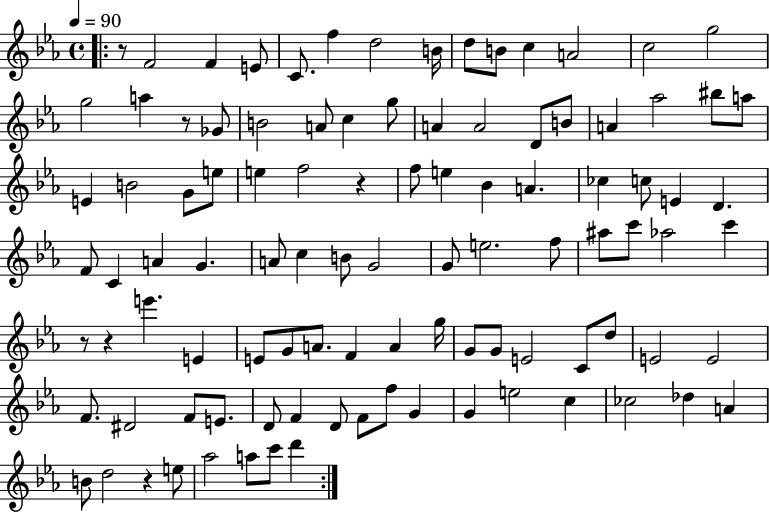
R/e F4/h F4/q E4/e C4/e. F5/q D5/h B4/s D5/e B4/e C5/q A4/h C5/h G5/h G5/h A5/q R/e Gb4/e B4/h A4/e C5/q G5/e A4/q A4/h D4/e B4/e A4/q Ab5/h B#5/e A5/e E4/q B4/h G4/e E5/e E5/q F5/h R/q F5/e E5/q Bb4/q A4/q. Cb5/q C5/e E4/q D4/q. F4/e C4/q A4/q G4/q. A4/e C5/q B4/e G4/h G4/e E5/h. F5/e A#5/e C6/e Ab5/h C6/q R/e R/q E6/q. E4/q E4/e G4/e A4/e. F4/q A4/q G5/s G4/e G4/e E4/h C4/e D5/e E4/h E4/h F4/e. D#4/h F4/e E4/e. D4/e F4/q D4/e F4/e F5/e G4/q G4/q E5/h C5/q Cb5/h Db5/q A4/q B4/e D5/h R/q E5/e Ab5/h A5/e C6/e D6/q